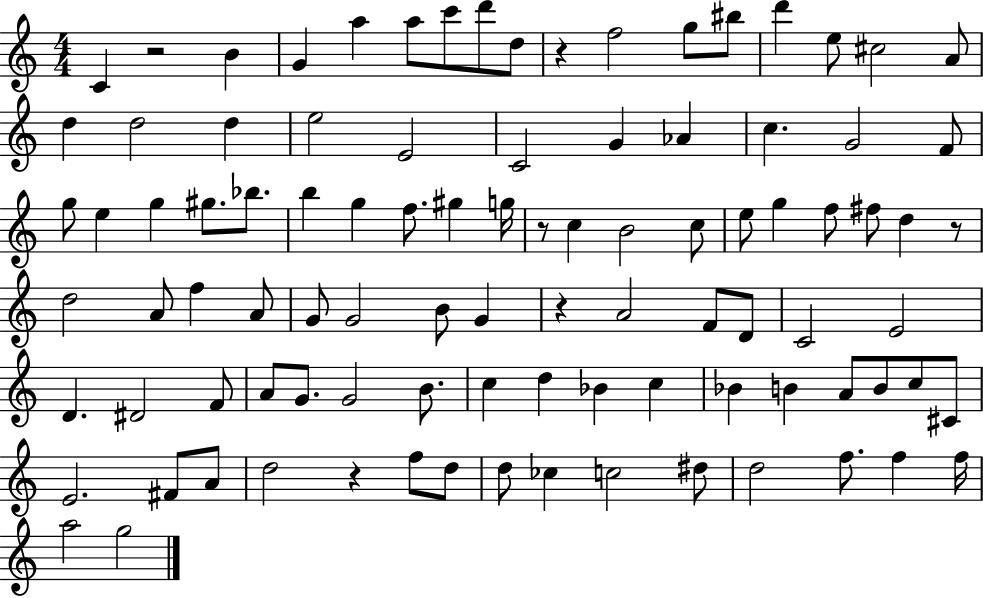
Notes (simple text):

C4/q R/h B4/q G4/q A5/q A5/e C6/e D6/e D5/e R/q F5/h G5/e B#5/e D6/q E5/e C#5/h A4/e D5/q D5/h D5/q E5/h E4/h C4/h G4/q Ab4/q C5/q. G4/h F4/e G5/e E5/q G5/q G#5/e. Bb5/e. B5/q G5/q F5/e. G#5/q G5/s R/e C5/q B4/h C5/e E5/e G5/q F5/e F#5/e D5/q R/e D5/h A4/e F5/q A4/e G4/e G4/h B4/e G4/q R/q A4/h F4/e D4/e C4/h E4/h D4/q. D#4/h F4/e A4/e G4/e. G4/h B4/e. C5/q D5/q Bb4/q C5/q Bb4/q B4/q A4/e B4/e C5/e C#4/e E4/h. F#4/e A4/e D5/h R/q F5/e D5/e D5/e Cb5/q C5/h D#5/e D5/h F5/e. F5/q F5/s A5/h G5/h